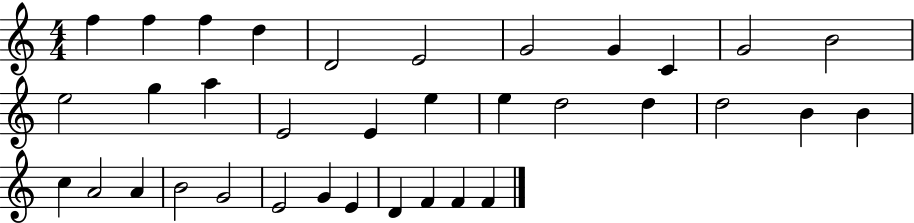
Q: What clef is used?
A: treble